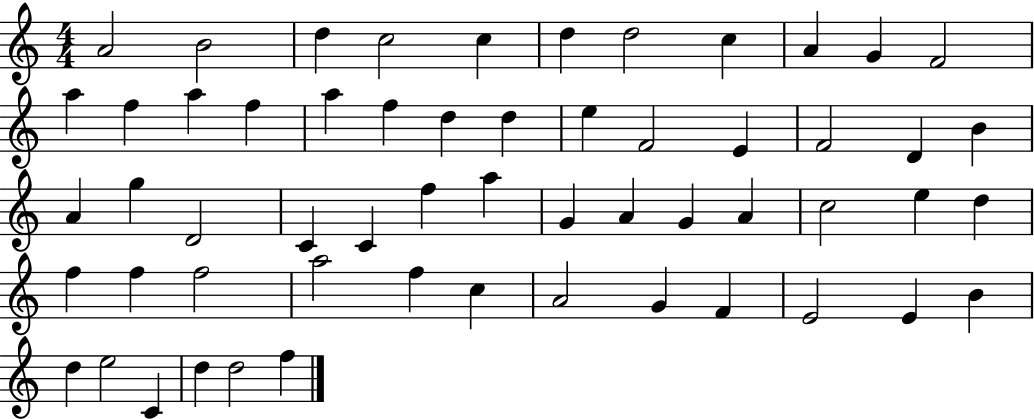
{
  \clef treble
  \numericTimeSignature
  \time 4/4
  \key c \major
  a'2 b'2 | d''4 c''2 c''4 | d''4 d''2 c''4 | a'4 g'4 f'2 | \break a''4 f''4 a''4 f''4 | a''4 f''4 d''4 d''4 | e''4 f'2 e'4 | f'2 d'4 b'4 | \break a'4 g''4 d'2 | c'4 c'4 f''4 a''4 | g'4 a'4 g'4 a'4 | c''2 e''4 d''4 | \break f''4 f''4 f''2 | a''2 f''4 c''4 | a'2 g'4 f'4 | e'2 e'4 b'4 | \break d''4 e''2 c'4 | d''4 d''2 f''4 | \bar "|."
}